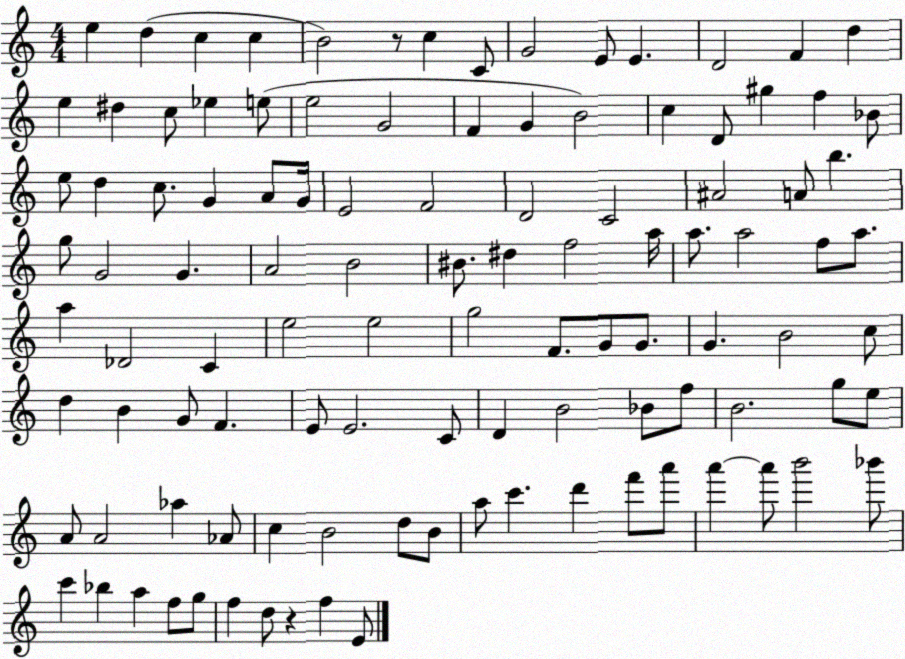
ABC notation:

X:1
T:
M:4/4
L:1/8
K:C
e2 (d2 c2 c2 | B4) z c2 C | G4 E E3 | D4 F2 d2 |
e2 ^d2 c _e2 (=e | e4 G4 | F2 G2 B4) | c2 D ^g2 f2 _B |
e d2 c3/2 G2 A G/2 | E4 F4 | D4 C4 | ^A4 =A b3 |
g G4 G3 | A4 B4 | ^B3/2 ^d2 f4 a/2 | a3/2 a4 f a3/2 |
a2 _D4 C2 | e4 e4 | g4 F3/2 G G3/2 | G3 B4 c |
d2 B2 G F3 | E E6 C | D2 B4 _B f | B6 g e |
A A4 _a2 _A | c2 B4 d B | a c'3 d'2 f' a' | a'2- a' b'4 _b' |
c'2 _b2 a2 f g | f2 d z2 f2 E |]